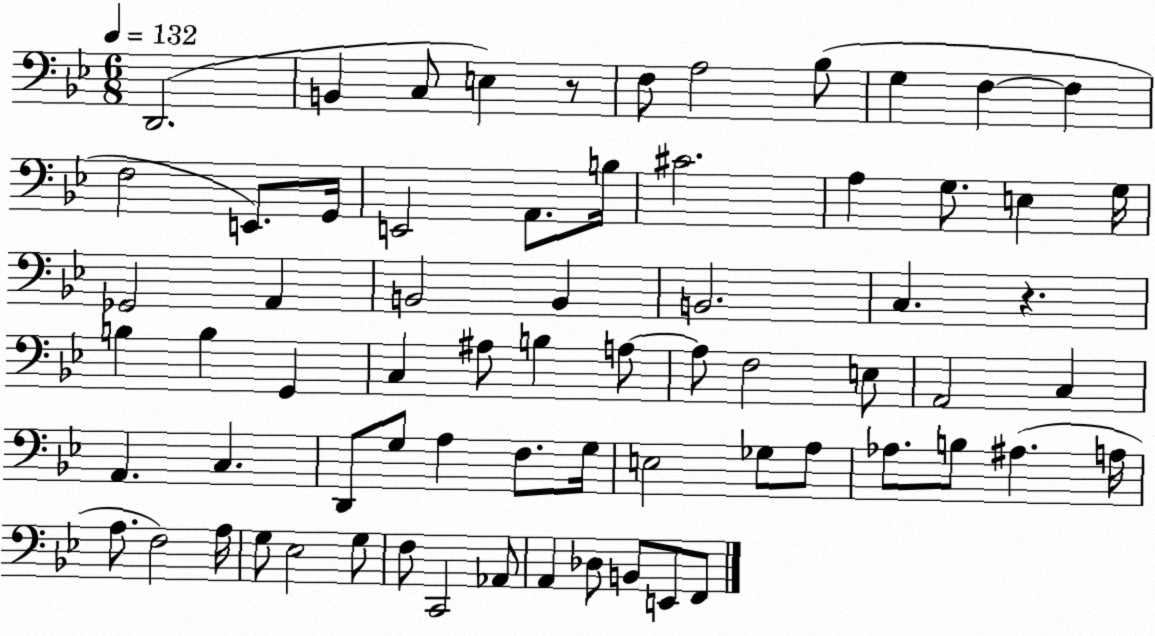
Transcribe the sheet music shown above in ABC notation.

X:1
T:
M:6/8
L:1/8
Q:1/4=132
K:Bb clef=bass
(D,,6 | =B,,2 C, =E,2) z | F, A,4 (B, | G,2 F,2- F,2 |
F,4 =E,,3/2) G,,/2 | =E,,4 A,,3/2 =B,/2 | ^C6 | A,2 G,3/2 =E,2 G,/2 |
_G,,4 A,,2 | =B,,4 =B,,2 | =B,,6 | C,3 z3 |
=B,2 =B,2 G,,2 | C,2 ^A, =B,2 =A,- | A, F,4 =E, | A,,4 C,2 |
A,,3 C,3 | D,, G, A,2 F,3/2 G,/2 | =E,4 _G, A, | _A,3/2 =B, (^A,3 =A,/2 |
A,3/2 F,4) A,/2 | G, E,4 G, | F, C,,4 _A,, | A,,2 _D, =B,, =E,, F,, |]